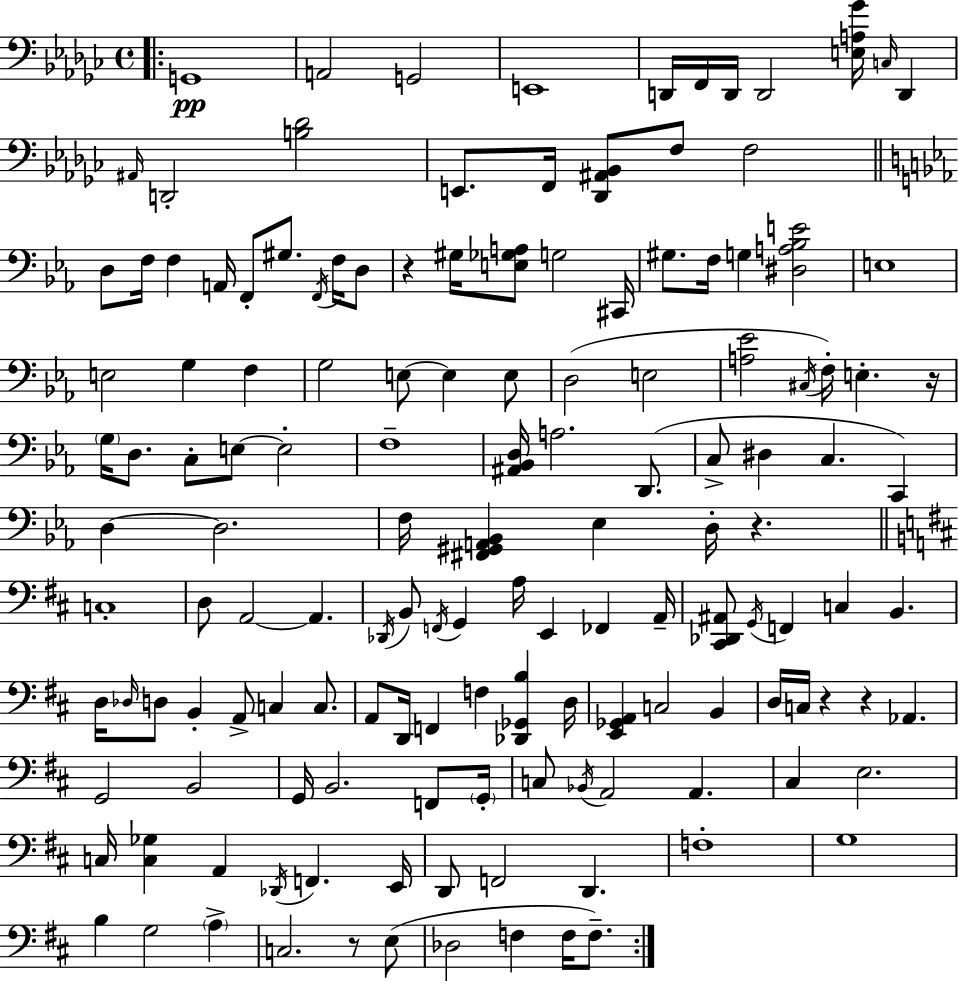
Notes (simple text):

G2/w A2/h G2/h E2/w D2/s F2/s D2/s D2/h [E3,A3,Gb4]/s {C3/s} D2/q {A#2/s} D2/h [B3,Db4]/h E2/e. F2/s [Db2,A#2,Bb2]/e F3/e F3/h D3/e F3/s F3/q A2/s F2/e G#3/e. {F2/s} F3/s D3/e R/q G#3/s [E3,Gb3,A3]/e G3/h C#2/s G#3/e. F3/s G3/q [D#3,A3,Bb3,E4]/h E3/w E3/h G3/q F3/q G3/h E3/e E3/q E3/e D3/h E3/h [A3,Eb4]/h {C#3/s} F3/s E3/q. R/s G3/s D3/e. C3/e E3/e E3/h F3/w [A#2,Bb2,D3]/s A3/h. D2/e. C3/e D#3/q C3/q. C2/q D3/q D3/h. F3/s [F#2,G#2,A2,Bb2]/q Eb3/q D3/s R/q. C3/w D3/e A2/h A2/q. {Db2/s} B2/e {F2/s} G2/q A3/s E2/q Fb2/q A2/s [C#2,Db2,A#2]/e {G2/s} F2/q C3/q B2/q. D3/s {Db3/s} D3/e B2/q A2/e C3/q C3/e. A2/e D2/s F2/q F3/q [Db2,Gb2,B3]/q D3/s [E2,Gb2,A2]/q C3/h B2/q D3/s C3/s R/q R/q Ab2/q. G2/h B2/h G2/s B2/h. F2/e G2/s C3/e {Bb2/s} A2/h A2/q. C#3/q E3/h. C3/s [C3,Gb3]/q A2/q {Db2/s} F2/q. E2/s D2/e F2/h D2/q. F3/w G3/w B3/q G3/h A3/q C3/h. R/e E3/e Db3/h F3/q F3/s F3/e.